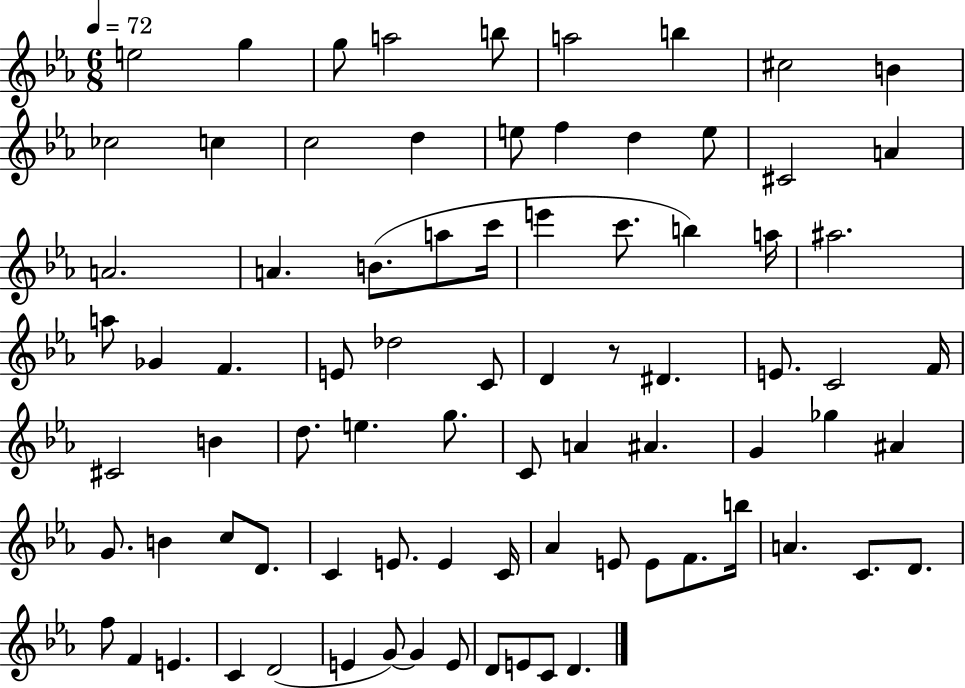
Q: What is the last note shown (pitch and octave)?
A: D4